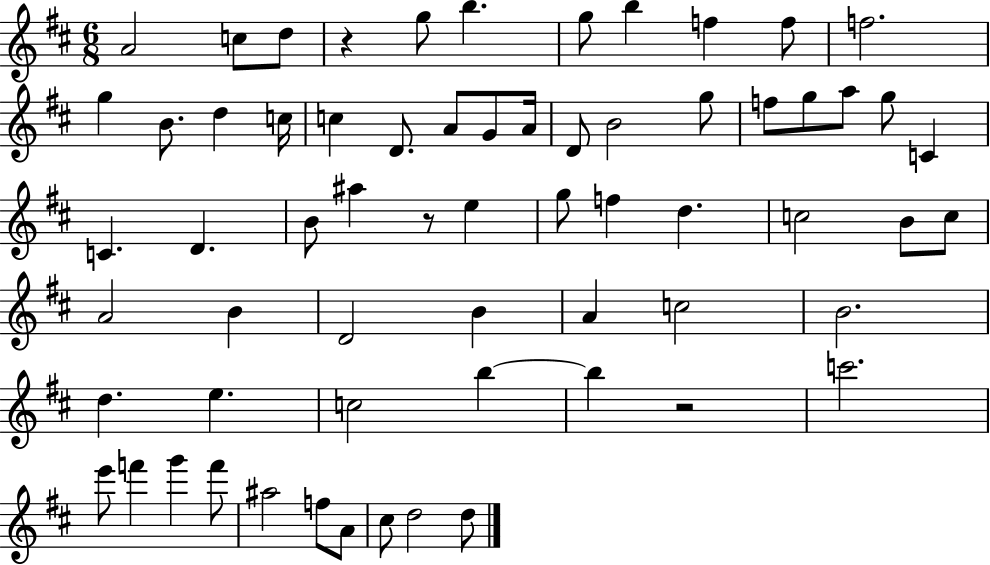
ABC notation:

X:1
T:
M:6/8
L:1/8
K:D
A4 =c d | z2 g b3 | g b2 =f2 =f | =f6 |
g2 B3/2 d2 =c/2 | =c2 D3/2 A G A/2 | D B4 g | =f g a g =C2 |
=C3 D3 | B ^a2 z e2 | g =f2 d3 | =c4 B =c |
A4 B2 | D4 B2 | A2 =c4 | B6 |
d3 e3 | =c4 b2- | b2 z4 | =c'6 |
e' =f'2 g'2 =f' | ^a4 =f =A | c d4 d |]